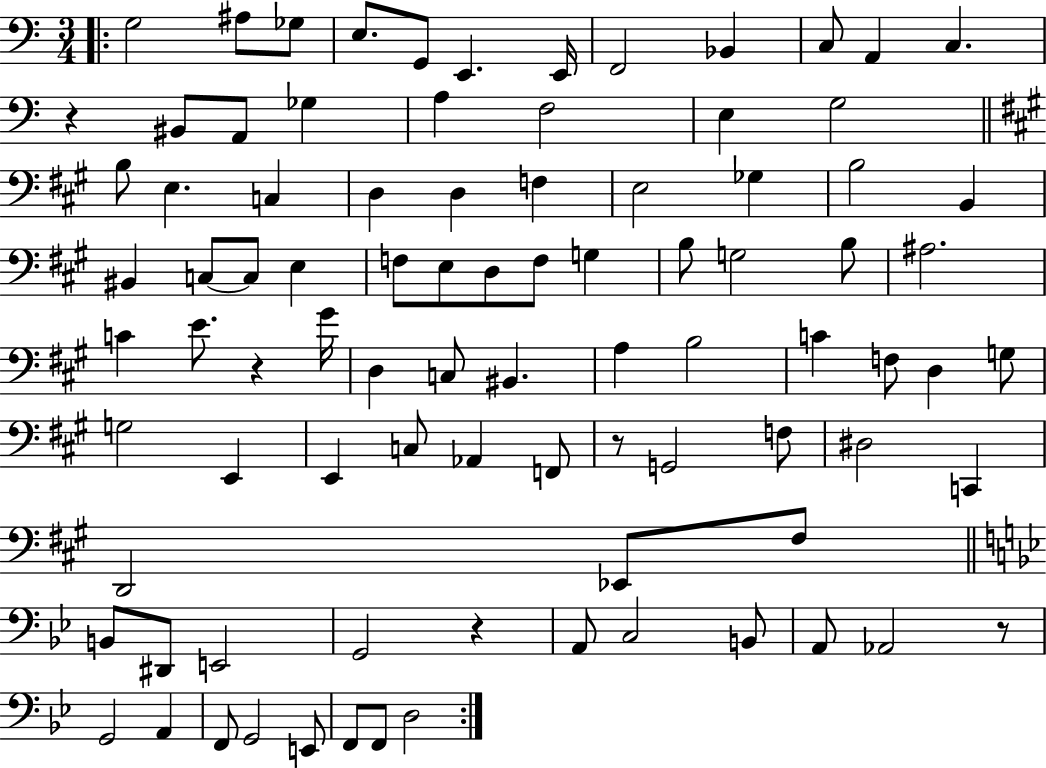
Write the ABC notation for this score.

X:1
T:
M:3/4
L:1/8
K:C clef=bass
|: G,4 ^A, _G, | E,3/2 G,, E,,3 E,,/2 | F,,4 _B,,2 | C, A,,2 C,3 |
z2 ^B,, A,, _G,2 | A,2 F,4 | E,2 G,4 ||
K:A clef=bass
B, E,3 =C,2 | D,2 D,2 =F,2 | E,4 _G,2 | B,4 B,,2 |
^B,,2 =C,- =C, E,2 | =F, E, D, =F, =G,2 | B, =G,4 B, | ^A,6 |
=C2 E3/2 z2 G/2 | D,2 =C, ^B,,3 | A,2 B,4 | =C2 =F, D,2 =G, |
=G,4 E,,2 | E,,2 =C, _A,,2 =F,, | z =G,,4 =F, | ^D,4 =C,,2 |
D,,4 _E,, F, ||
K:Bb clef=bass
=B,, ^D,, =E,,4 | G,,4 z2 | A,, C,4 =B,, | A,, _A,,4 z |
G,,4 A,,2 | F,, G,,4 =E,, | F,, F,, D,4 :|